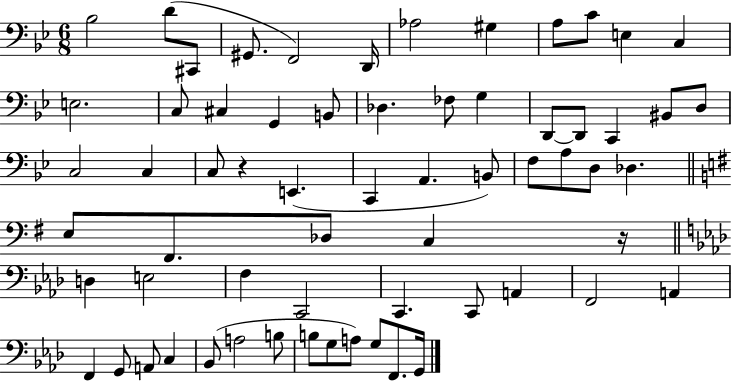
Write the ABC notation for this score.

X:1
T:
M:6/8
L:1/8
K:Bb clef=bass
B,4 (D ^C,, | ^G,,3/2 F,,4) D,,/2 | _A,4 ^G,2 | A, C =E,2 C,2 |
=E,6 | C, ^C,2 G,,2 =B,, | _D,3 _F, G,2 | D,,- D,, C,,2 ^B,, D, |
C,4 C,2 | C, z2 (=E,,3 | C,,2 A,,3 =B,,) | F, A, D, _D,3 ||
K:G clef=bass
E, F,,3/2 _D, C,2 z/2 ||
K:Fm clef=bass
=D,2 =E,4 | F,2 C,,4 | C,,3 C,, =A,,2 | F,,4 =A,,2 |
F,,2 G,, =A,, C,2 | (B,, =A,4 =B, | =B, G, =A,) G, F,,3/2 G,,/2 |]